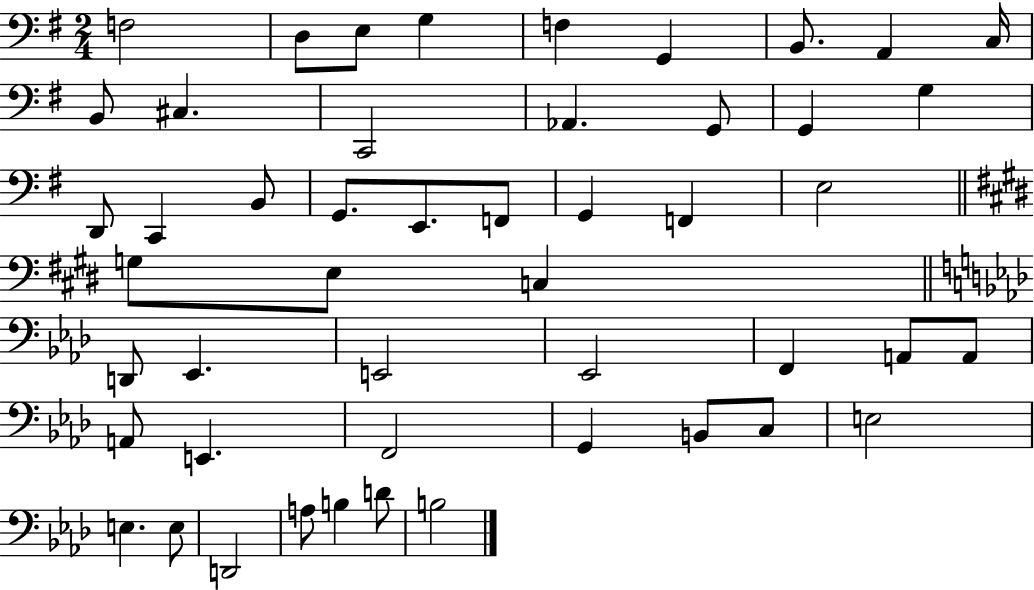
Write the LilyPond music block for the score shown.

{
  \clef bass
  \numericTimeSignature
  \time 2/4
  \key g \major
  f2 | d8 e8 g4 | f4 g,4 | b,8. a,4 c16 | \break b,8 cis4. | c,2 | aes,4. g,8 | g,4 g4 | \break d,8 c,4 b,8 | g,8. e,8. f,8 | g,4 f,4 | e2 | \break \bar "||" \break \key e \major g8 e8 c4 | \bar "||" \break \key aes \major d,8 ees,4. | e,2 | ees,2 | f,4 a,8 a,8 | \break a,8 e,4. | f,2 | g,4 b,8 c8 | e2 | \break e4. e8 | d,2 | a8 b4 d'8 | b2 | \break \bar "|."
}